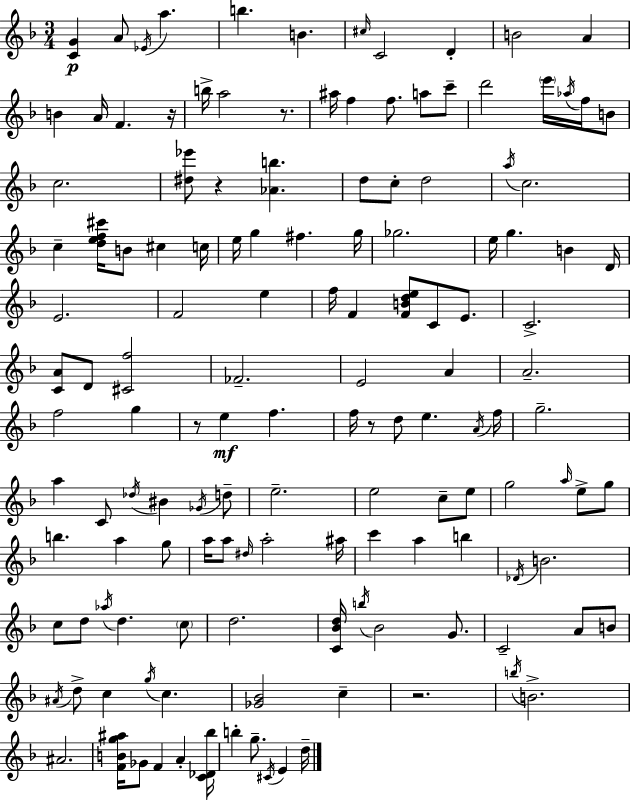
[C4,G4]/q A4/e {Eb4/s} A5/q. B5/q. B4/q. {C#5/s} C4/h D4/q B4/h A4/q B4/q A4/s F4/q. R/s B5/s A5/h R/e. A#5/s F5/q F5/e. A5/e C6/e D6/h E6/s {Ab5/s} F5/s B4/e C5/h. [D#5,Eb6]/e R/q [Ab4,B5]/q. D5/e C5/e D5/h {A5/s} C5/h. C5/q [D5,E5,F5,C#6]/s B4/e C#5/q C5/s E5/s G5/q F#5/q. G5/s Gb5/h. E5/s G5/q. B4/q D4/s E4/h. F4/h E5/q F5/s F4/q [F4,B4,D5,E5]/e C4/e E4/e. C4/h. [C4,A4]/e D4/e [C#4,F5]/h Fb4/h. E4/h A4/q A4/h. F5/h G5/q R/e E5/q F5/q. F5/s R/e D5/e E5/q. {A4/s} F5/s G5/h. A5/q C4/e {Db5/s} B#4/q {Gb4/s} D5/e E5/h. E5/h C5/e E5/e G5/h {A5/s} E5/e G5/e B5/q. A5/q G5/e A5/s A5/e {D#5/s} A5/h A#5/s C6/q A5/q B5/q {Db4/s} B4/h. C5/e D5/e {Ab5/s} D5/q. C5/e D5/h. [C4,Bb4,D5]/s {B5/s} Bb4/h G4/e. C4/h A4/e B4/e {A#4/s} D5/e C5/q {G5/s} C5/q. [Gb4,Bb4]/h C5/q R/h. {B5/s} B4/h. A#4/h. [F4,B4,G5,A#5]/s Gb4/e F4/q A4/q [C4,Db4,Bb5]/s B5/q G5/e. {C#4/s} E4/q D5/s